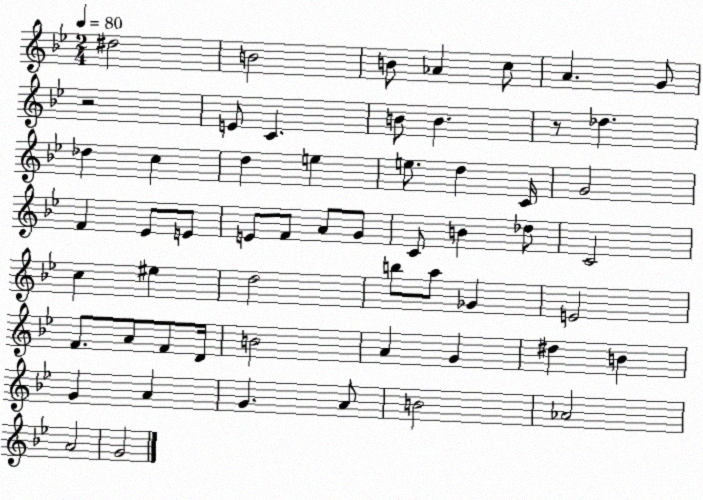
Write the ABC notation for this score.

X:1
T:
M:2/4
L:1/8
Q:1/4=80
K:Bb
^d4 | =B4 | =B _A2 c | A3 G |
z4 | =E C3 | =B =B3 | z _d3 |
_d2 c2 | d2 =e2 | =e3/2 d2 C/2 | G4 |
F2 E =E | =E F A G | C =B2 _d | C4 |
c2 ^e2 | d4 | =b a _G2 | =E4 |
F3/2 A F D/2 | =B4 | A2 G2 | ^d2 =B2 |
G2 A2 | G3 A | =B4 | _A4 |
A4 | G4 |]